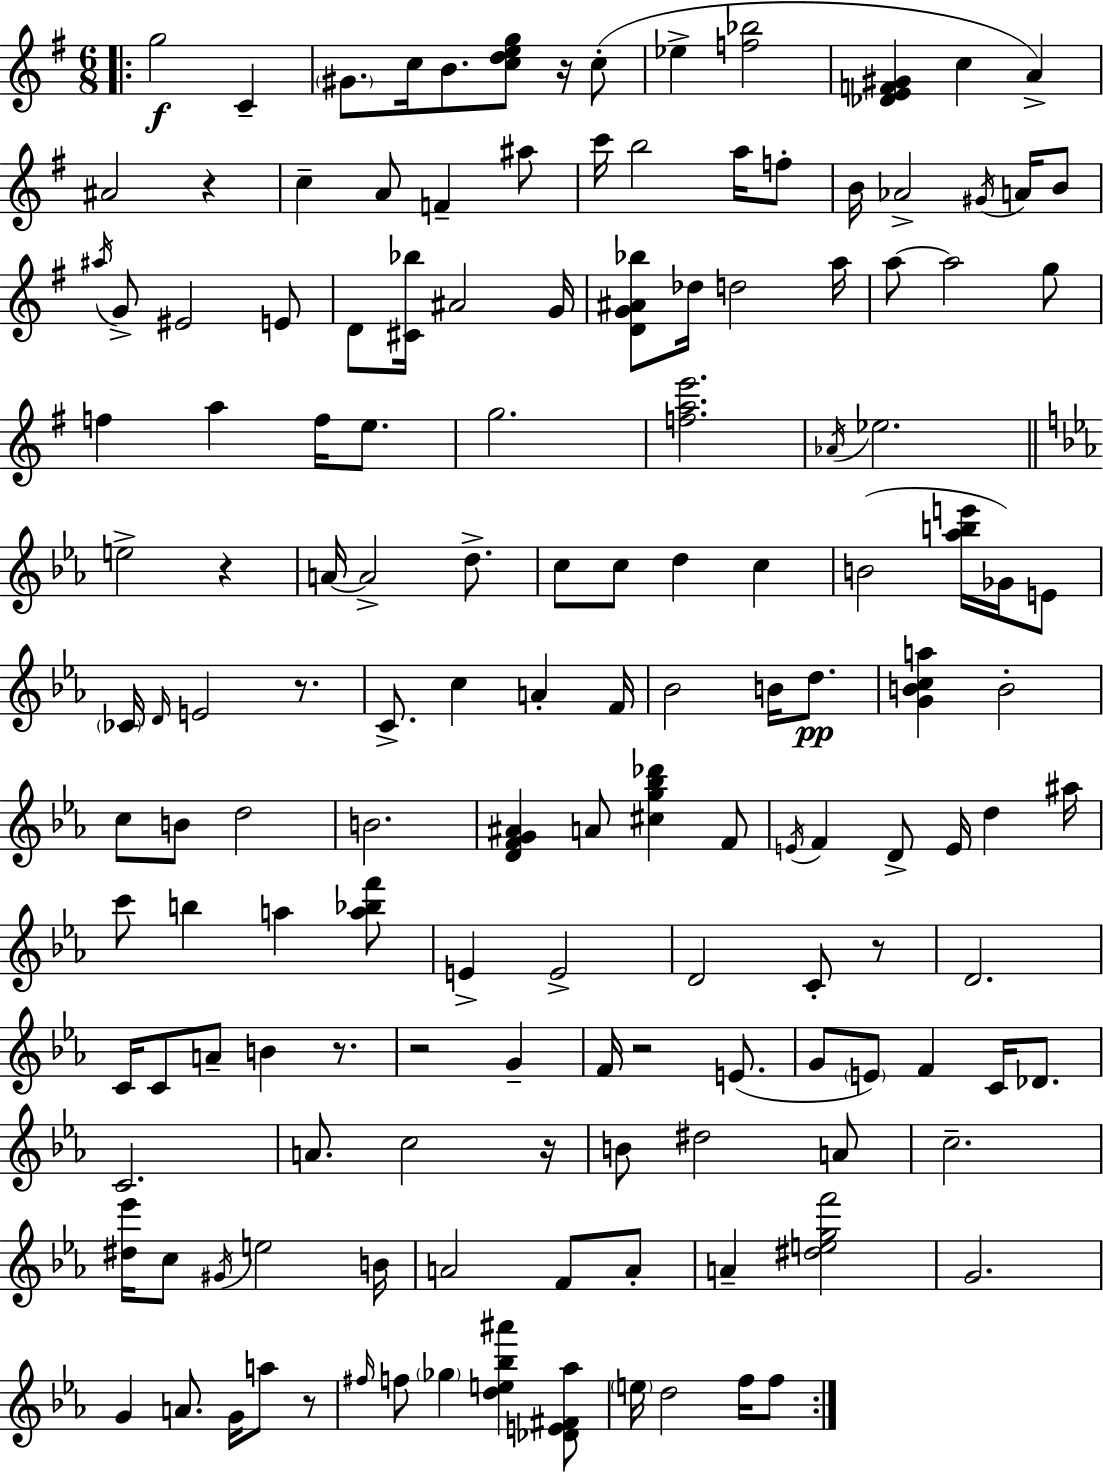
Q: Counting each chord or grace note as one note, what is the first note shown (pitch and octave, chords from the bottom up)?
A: G5